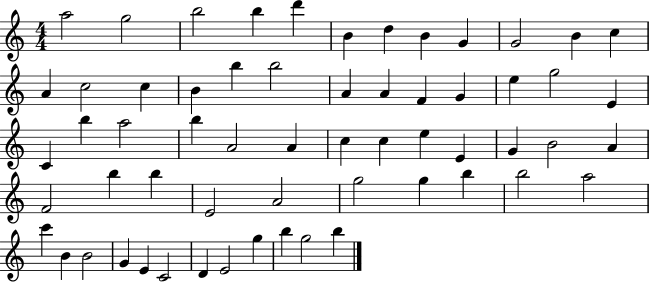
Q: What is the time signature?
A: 4/4